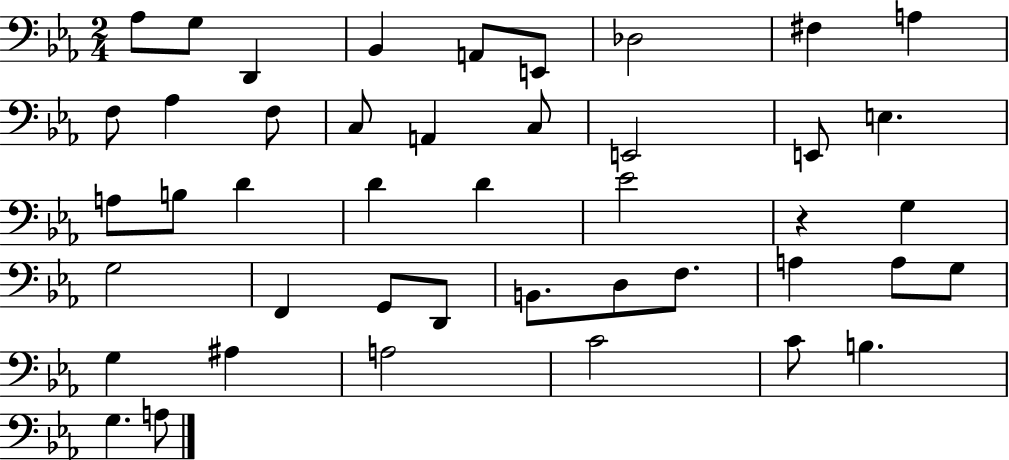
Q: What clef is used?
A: bass